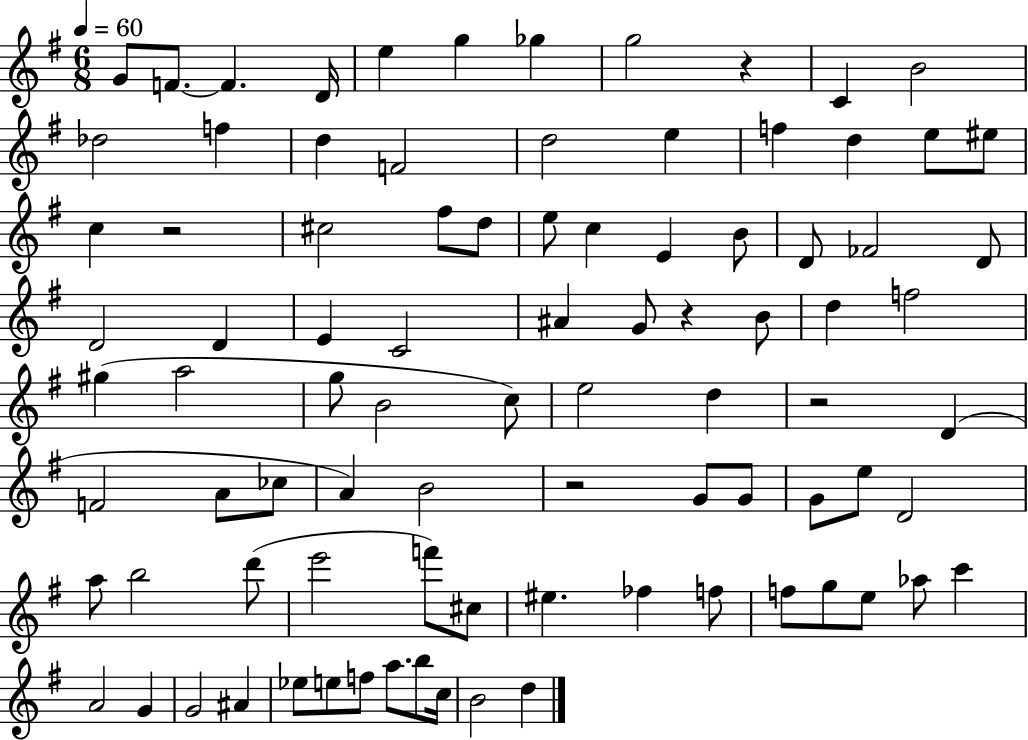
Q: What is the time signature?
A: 6/8